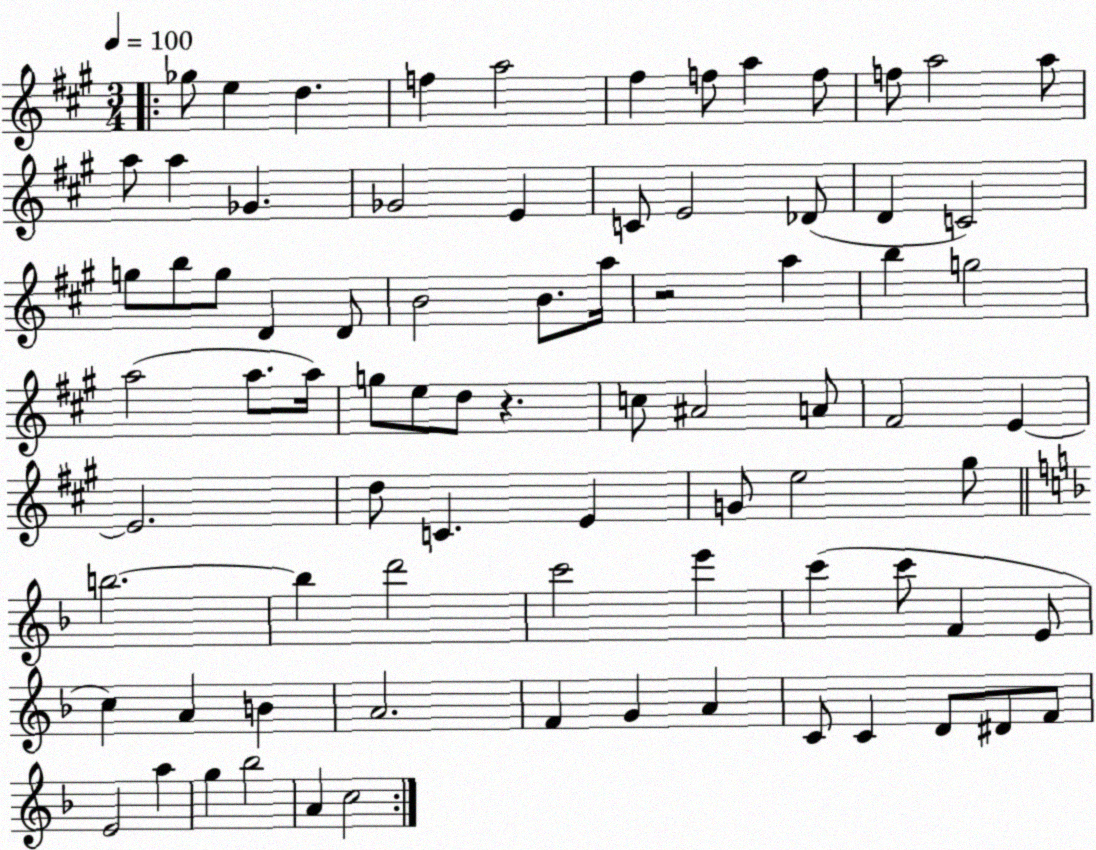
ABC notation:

X:1
T:
M:3/4
L:1/8
Q:1/4=100
K:A
|: _g e2 d3 | =f2 a4 | f2 =f a2 =f | =f a4 a |
a a2 _G3 | _G4 E2 | =C E4 (_D | D2 =C4) |
=g b =g D2 D | B4 B3/2 a/2 | z4 a2 | b2 =g4 |
(a4 a3/2 a/2) | =g e d z3 | =c ^A4 =A | F4 E2- |
E6 | d =C3 E2 | =G e4 ^g ||
K:F
=b6- | =b2 d'4 | c'4 e'2 | (c'2 c' F2 E |
c2) A2 =B2 | A6 | F2 G2 A2 | C C2 D ^D F |
E4 a2 | g2 b4 | A2 c4 :|